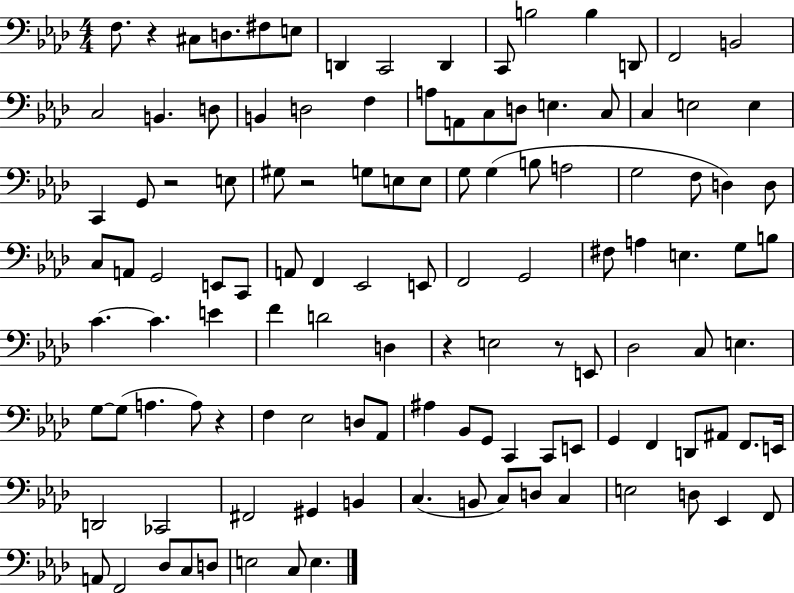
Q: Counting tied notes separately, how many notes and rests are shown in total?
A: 119